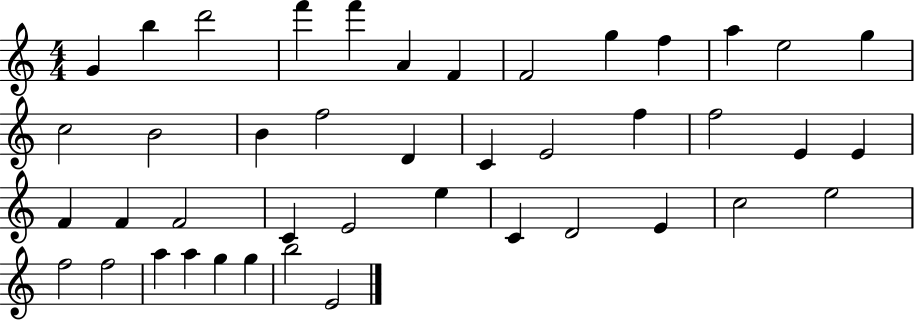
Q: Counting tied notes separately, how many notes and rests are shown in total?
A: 43